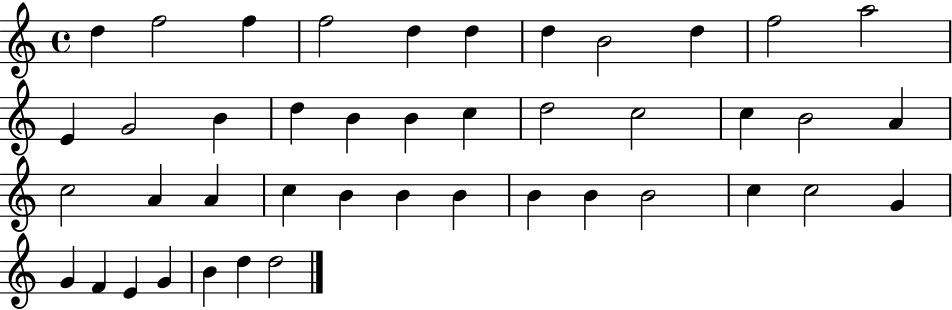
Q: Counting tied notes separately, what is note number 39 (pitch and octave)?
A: E4